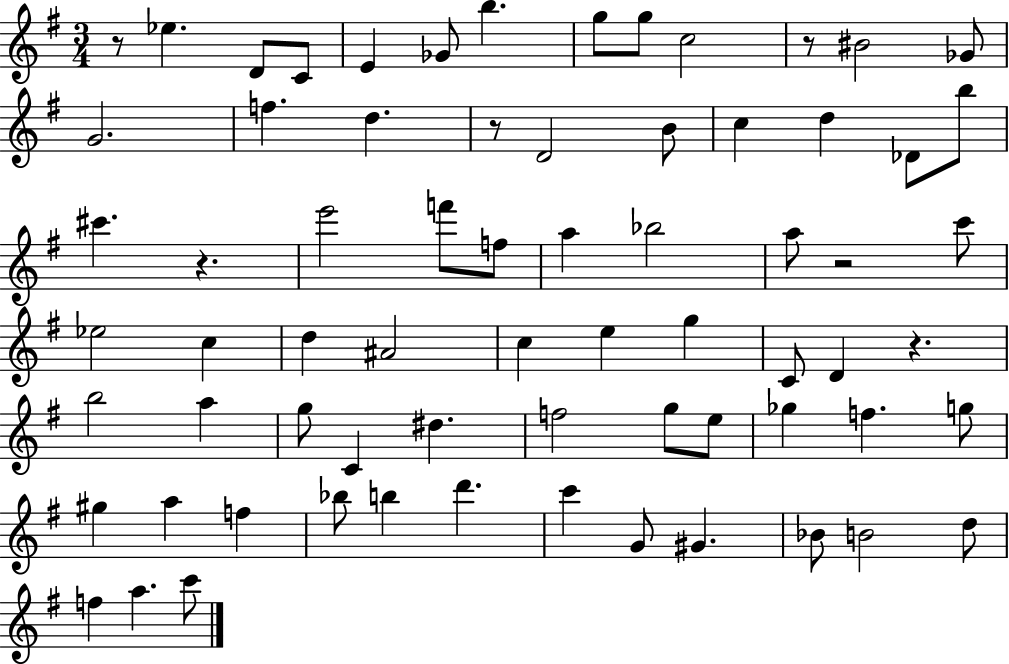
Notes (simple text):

R/e Eb5/q. D4/e C4/e E4/q Gb4/e B5/q. G5/e G5/e C5/h R/e B#4/h Gb4/e G4/h. F5/q. D5/q. R/e D4/h B4/e C5/q D5/q Db4/e B5/e C#6/q. R/q. E6/h F6/e F5/e A5/q Bb5/h A5/e R/h C6/e Eb5/h C5/q D5/q A#4/h C5/q E5/q G5/q C4/e D4/q R/q. B5/h A5/q G5/e C4/q D#5/q. F5/h G5/e E5/e Gb5/q F5/q. G5/e G#5/q A5/q F5/q Bb5/e B5/q D6/q. C6/q G4/e G#4/q. Bb4/e B4/h D5/e F5/q A5/q. C6/e